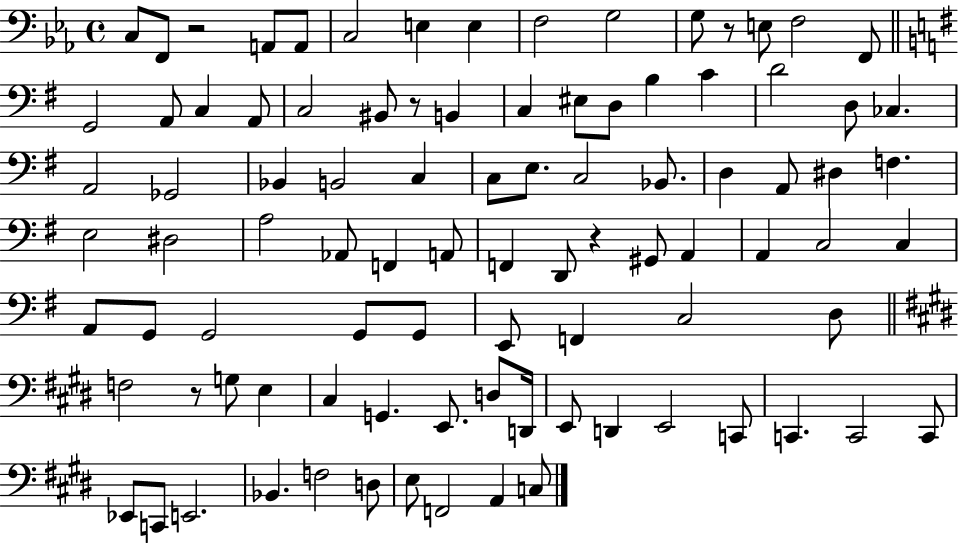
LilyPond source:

{
  \clef bass
  \time 4/4
  \defaultTimeSignature
  \key ees \major
  c8 f,8 r2 a,8 a,8 | c2 e4 e4 | f2 g2 | g8 r8 e8 f2 f,8 | \break \bar "||" \break \key e \minor g,2 a,8 c4 a,8 | c2 bis,8 r8 b,4 | c4 eis8 d8 b4 c'4 | d'2 d8 ces4. | \break a,2 ges,2 | bes,4 b,2 c4 | c8 e8. c2 bes,8. | d4 a,8 dis4 f4. | \break e2 dis2 | a2 aes,8 f,4 a,8 | f,4 d,8 r4 gis,8 a,4 | a,4 c2 c4 | \break a,8 g,8 g,2 g,8 g,8 | e,8 f,4 c2 d8 | \bar "||" \break \key e \major f2 r8 g8 e4 | cis4 g,4. e,8. d8 d,16 | e,8 d,4 e,2 c,8 | c,4. c,2 c,8 | \break ees,8 c,8 e,2. | bes,4. f2 d8 | e8 f,2 a,4 c8 | \bar "|."
}